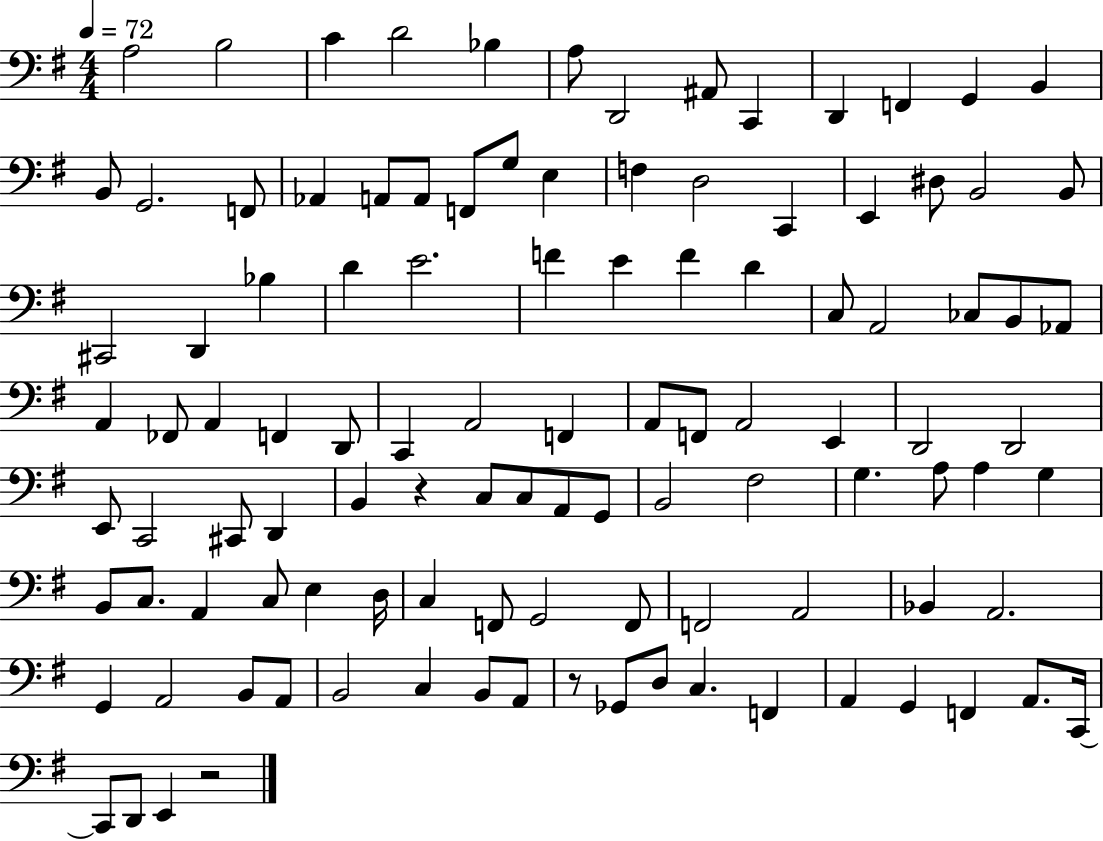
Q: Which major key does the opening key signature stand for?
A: G major